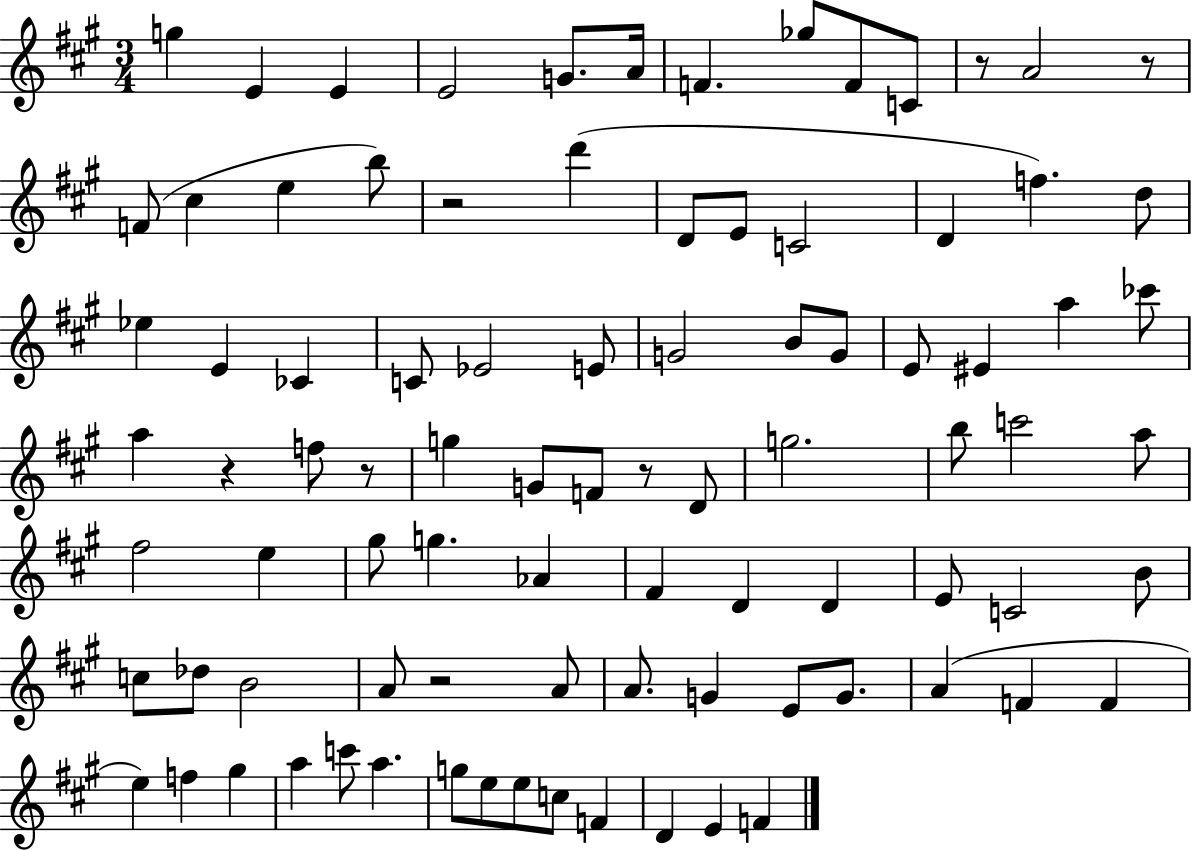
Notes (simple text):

G5/q E4/q E4/q E4/h G4/e. A4/s F4/q. Gb5/e F4/e C4/e R/e A4/h R/e F4/e C#5/q E5/q B5/e R/h D6/q D4/e E4/e C4/h D4/q F5/q. D5/e Eb5/q E4/q Cb4/q C4/e Eb4/h E4/e G4/h B4/e G4/e E4/e E#4/q A5/q Cb6/e A5/q R/q F5/e R/e G5/q G4/e F4/e R/e D4/e G5/h. B5/e C6/h A5/e F#5/h E5/q G#5/e G5/q. Ab4/q F#4/q D4/q D4/q E4/e C4/h B4/e C5/e Db5/e B4/h A4/e R/h A4/e A4/e. G4/q E4/e G4/e. A4/q F4/q F4/q E5/q F5/q G#5/q A5/q C6/e A5/q. G5/e E5/e E5/e C5/e F4/q D4/q E4/q F4/q